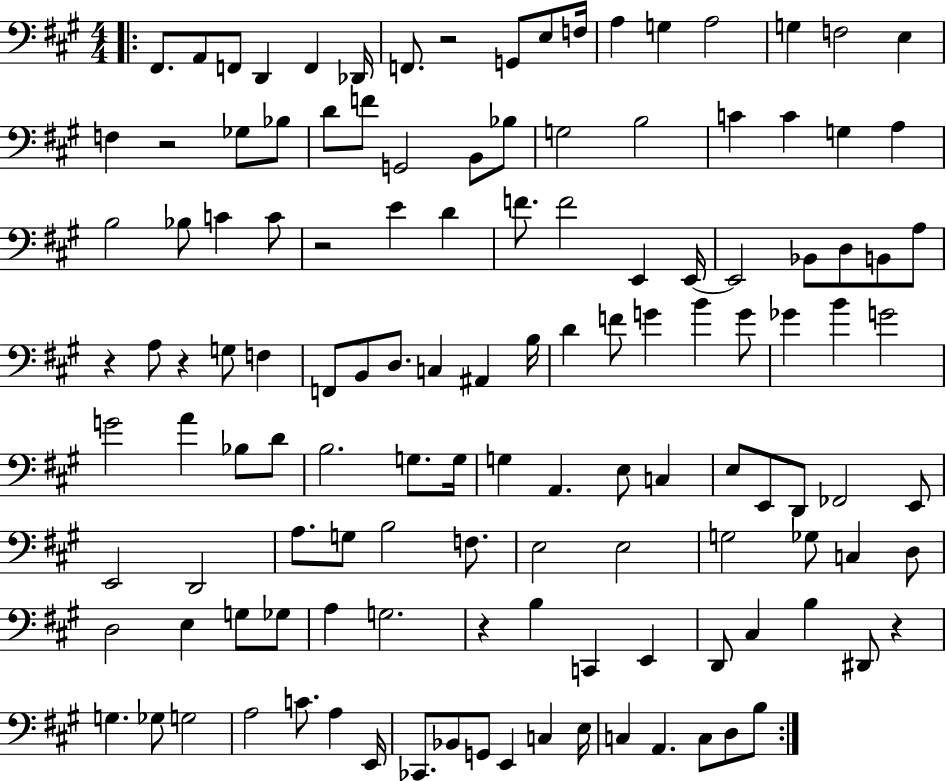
F#2/e. A2/e F2/e D2/q F2/q Db2/s F2/e. R/h G2/e E3/e F3/s A3/q G3/q A3/h G3/q F3/h E3/q F3/q R/h Gb3/e Bb3/e D4/e F4/e G2/h B2/e Bb3/e G3/h B3/h C4/q C4/q G3/q A3/q B3/h Bb3/e C4/q C4/e R/h E4/q D4/q F4/e. F4/h E2/q E2/s E2/h Bb2/e D3/e B2/e A3/e R/q A3/e R/q G3/e F3/q F2/e B2/e D3/e. C3/q A#2/q B3/s D4/q F4/e G4/q B4/q G4/e Gb4/q B4/q G4/h G4/h A4/q Bb3/e D4/e B3/h. G3/e. G3/s G3/q A2/q. E3/e C3/q E3/e E2/e D2/e Fb2/h E2/e E2/h D2/h A3/e. G3/e B3/h F3/e. E3/h E3/h G3/h Gb3/e C3/q D3/e D3/h E3/q G3/e Gb3/e A3/q G3/h. R/q B3/q C2/q E2/q D2/e C#3/q B3/q D#2/e R/q G3/q. Gb3/e G3/h A3/h C4/e. A3/q E2/s Cb2/e. Bb2/e G2/e E2/q C3/q E3/s C3/q A2/q. C3/e D3/e B3/e